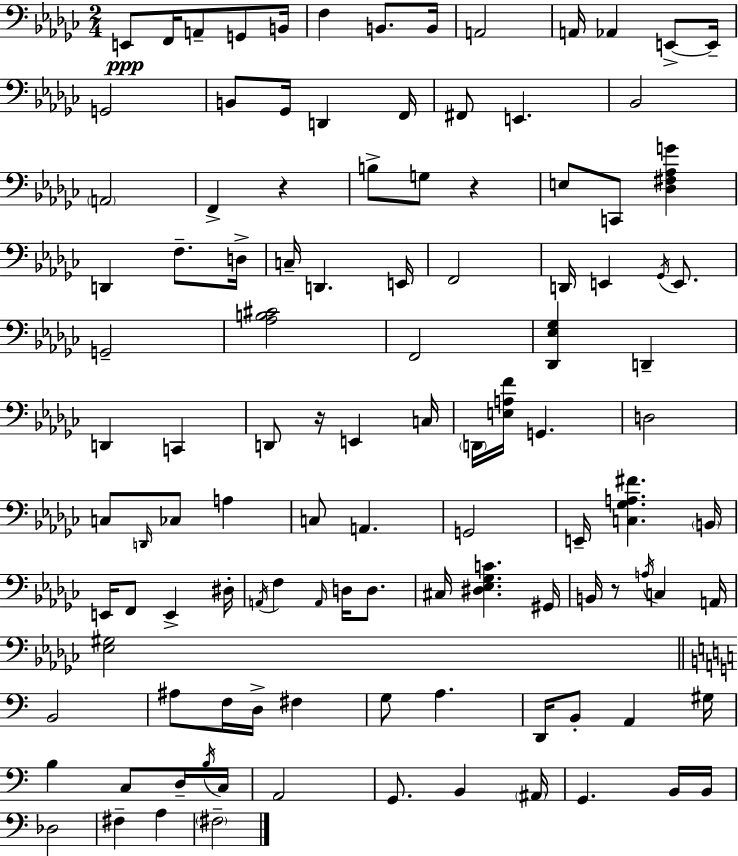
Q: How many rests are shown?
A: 4